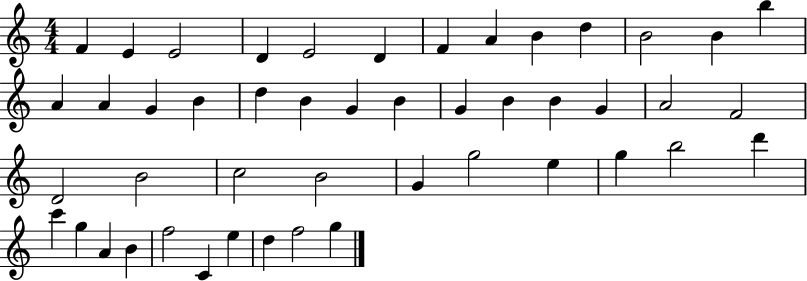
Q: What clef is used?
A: treble